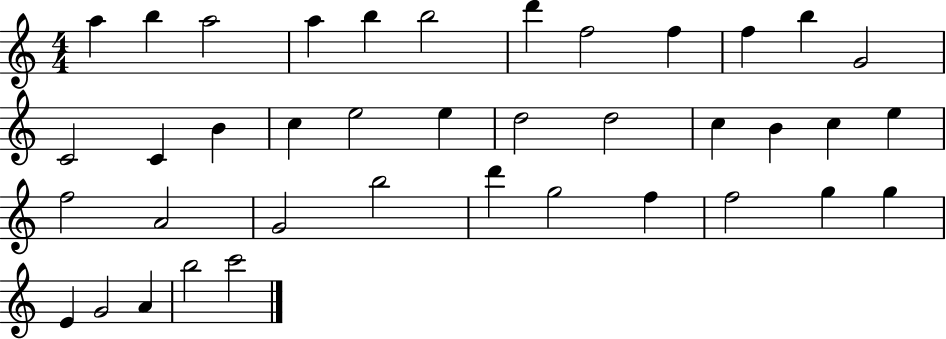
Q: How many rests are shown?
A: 0